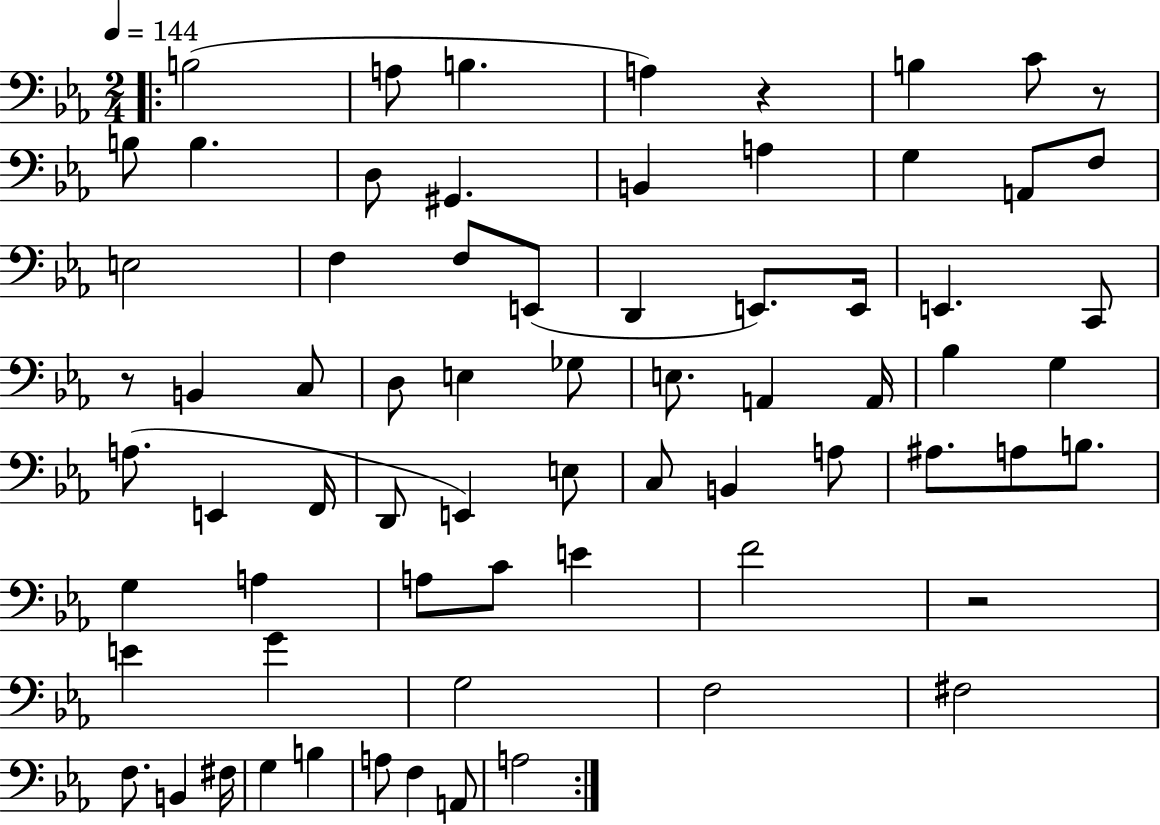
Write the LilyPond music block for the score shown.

{
  \clef bass
  \numericTimeSignature
  \time 2/4
  \key ees \major
  \tempo 4 = 144
  \repeat volta 2 { \bar ".|:" b2( | a8 b4. | a4) r4 | b4 c'8 r8 | \break b8 b4. | d8 gis,4. | b,4 a4 | g4 a,8 f8 | \break e2 | f4 f8 e,8( | d,4 e,8.) e,16 | e,4. c,8 | \break r8 b,4 c8 | d8 e4 ges8 | e8. a,4 a,16 | bes4 g4 | \break a8.( e,4 f,16 | d,8 e,4) e8 | c8 b,4 a8 | ais8. a8 b8. | \break g4 a4 | a8 c'8 e'4 | f'2 | r2 | \break e'4 g'4 | g2 | f2 | fis2 | \break f8. b,4 fis16 | g4 b4 | a8 f4 a,8 | a2 | \break }
}